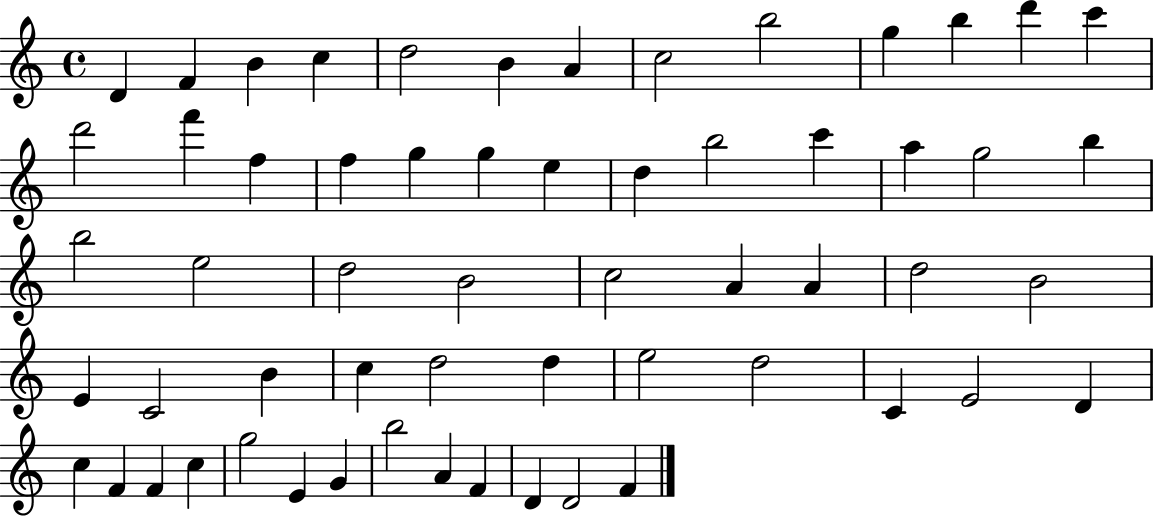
{
  \clef treble
  \time 4/4
  \defaultTimeSignature
  \key c \major
  d'4 f'4 b'4 c''4 | d''2 b'4 a'4 | c''2 b''2 | g''4 b''4 d'''4 c'''4 | \break d'''2 f'''4 f''4 | f''4 g''4 g''4 e''4 | d''4 b''2 c'''4 | a''4 g''2 b''4 | \break b''2 e''2 | d''2 b'2 | c''2 a'4 a'4 | d''2 b'2 | \break e'4 c'2 b'4 | c''4 d''2 d''4 | e''2 d''2 | c'4 e'2 d'4 | \break c''4 f'4 f'4 c''4 | g''2 e'4 g'4 | b''2 a'4 f'4 | d'4 d'2 f'4 | \break \bar "|."
}